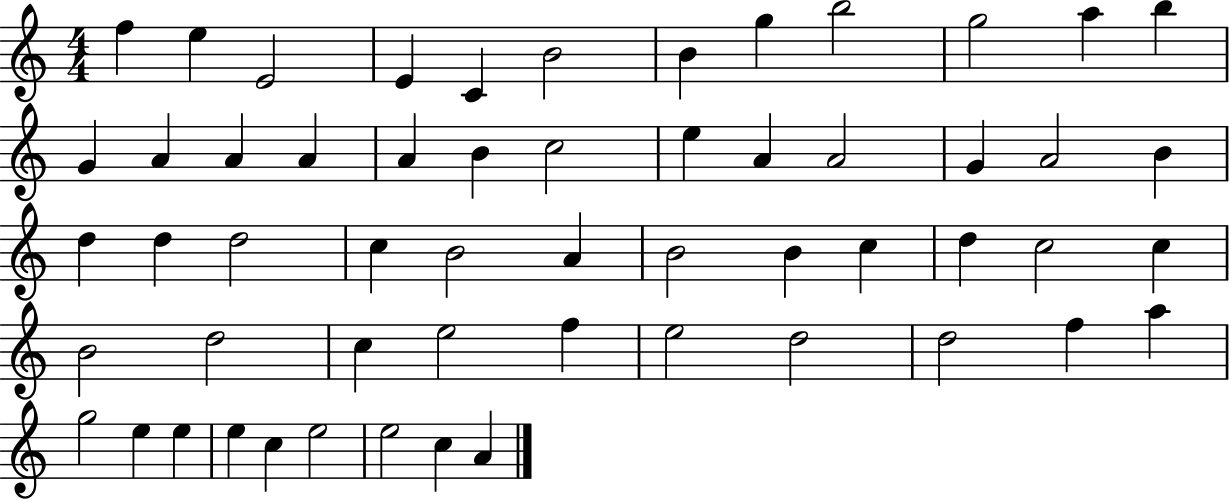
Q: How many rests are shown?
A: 0